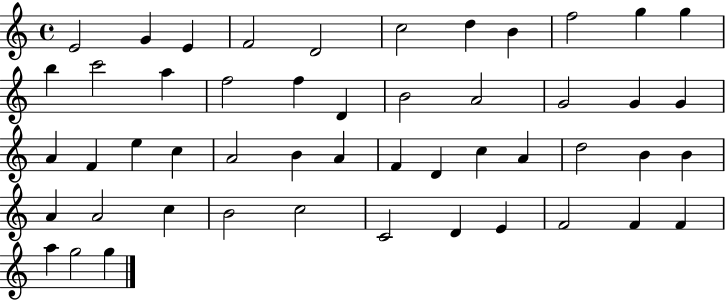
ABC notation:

X:1
T:
M:C
L:1/8
K:C
E4 G2 E2 | F4 D4 | c4 d2 B2 | f4 g2 g2 |
b2 c'4 a2 | f4 f2 D2 | B4 A4 | G4 G2 G2 |
A2 F2 e2 c2 | A4 B2 A2 | F2 D2 c2 A2 | d4 B2 B2 |
A2 A4 c2 | B4 c4 | C4 D2 E2 | F4 F2 F2 |
a2 g4 g2 |]